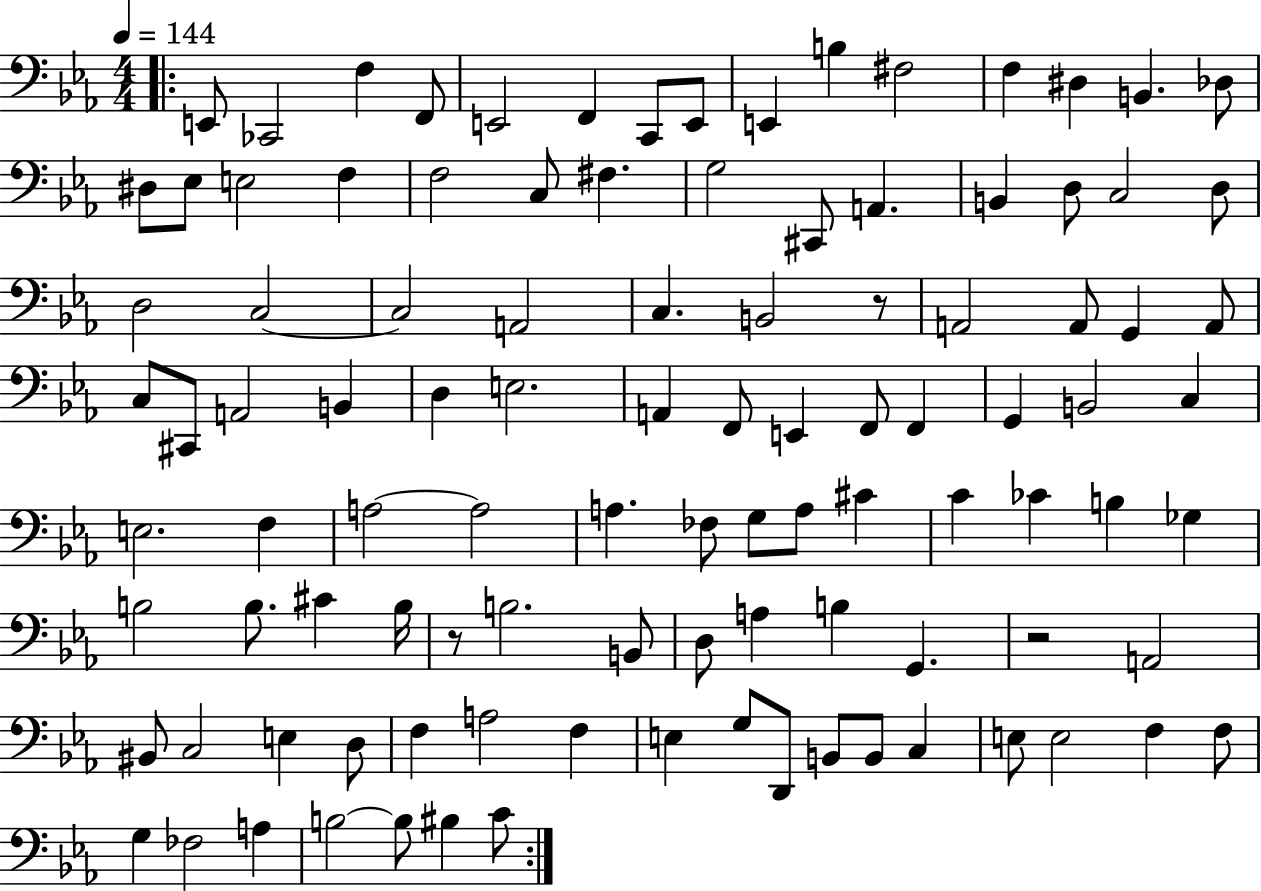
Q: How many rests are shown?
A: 3